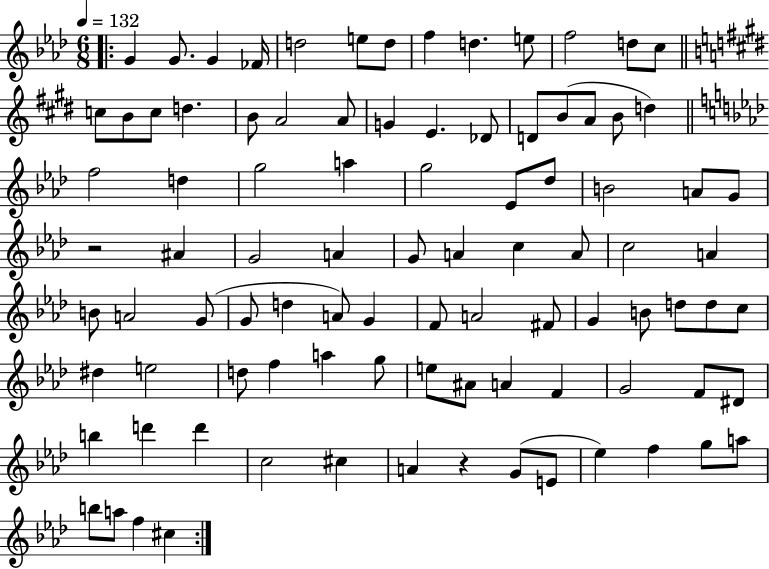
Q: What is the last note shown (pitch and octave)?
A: C#5